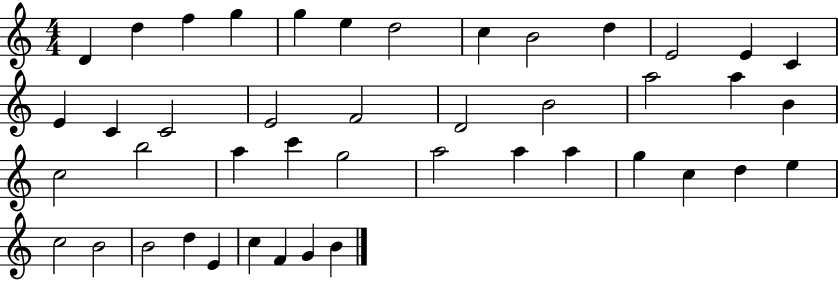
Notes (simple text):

D4/q D5/q F5/q G5/q G5/q E5/q D5/h C5/q B4/h D5/q E4/h E4/q C4/q E4/q C4/q C4/h E4/h F4/h D4/h B4/h A5/h A5/q B4/q C5/h B5/h A5/q C6/q G5/h A5/h A5/q A5/q G5/q C5/q D5/q E5/q C5/h B4/h B4/h D5/q E4/q C5/q F4/q G4/q B4/q